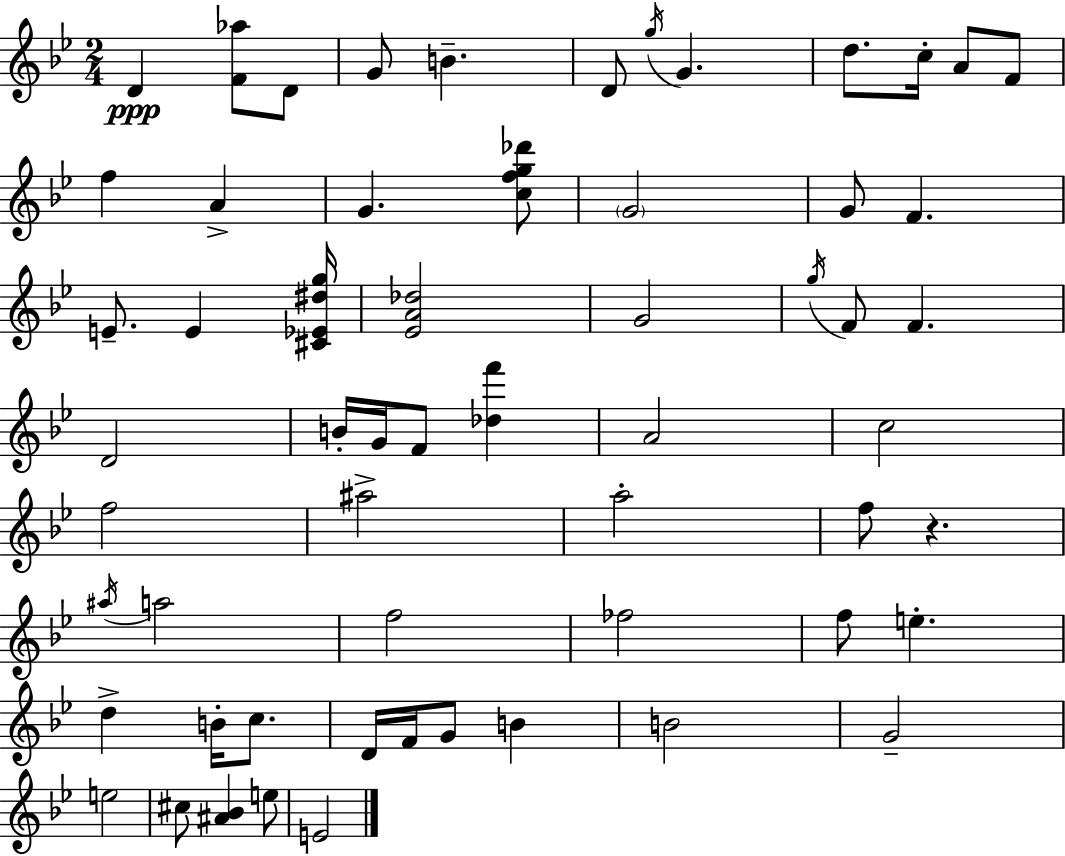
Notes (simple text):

D4/q [F4,Ab5]/e D4/e G4/e B4/q. D4/e {G5/s} G4/q. D5/e. C5/s A4/e F4/e F5/q A4/q G4/q. [C5,F5,G5,Db6]/e G4/h G4/e F4/q. E4/e. E4/q [C#4,Eb4,D#5,G5]/s [Eb4,A4,Db5]/h G4/h {G5/s} F4/e F4/q. D4/h B4/s G4/s F4/e [Db5,F6]/q A4/h C5/h F5/h A#5/h A5/h F5/e R/q. {A#5/s} A5/h F5/h Fb5/h F5/e E5/q. D5/q B4/s C5/e. D4/s F4/s G4/e B4/q B4/h G4/h E5/h C#5/e [A#4,Bb4]/q E5/e E4/h